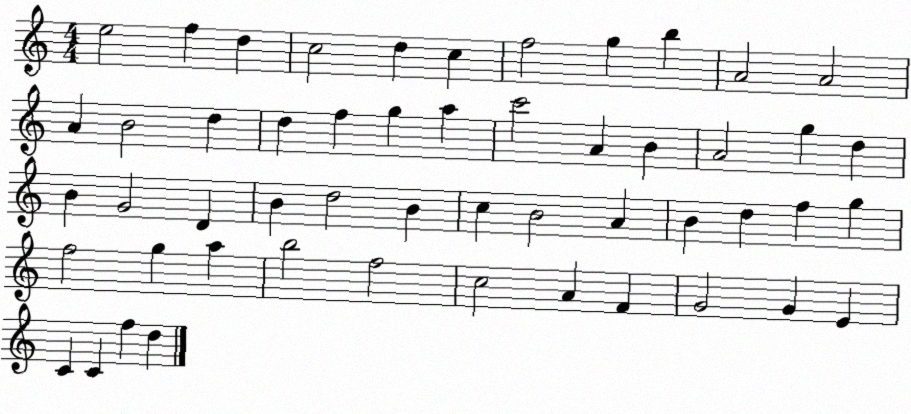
X:1
T:
M:4/4
L:1/8
K:C
e4 f2 d2 | c4 d2 c2 | f4 g2 b2 | A4 A4 |
A2 B4 d2 | d2 f2 g2 a2 | c'4 A2 B2 | A4 g2 d2 |
B2 G4 D2 | B2 d4 B2 | c2 B4 A2 | B2 d2 f2 g2 |
f4 g2 a2 | b4 f4 | c4 A2 F2 | G4 G2 E2 |
C2 C2 f2 d2 |]